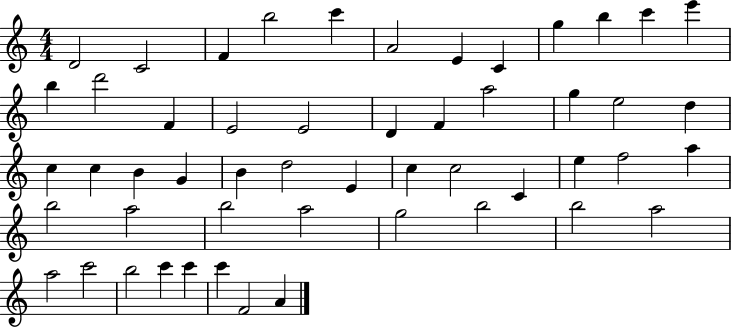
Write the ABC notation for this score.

X:1
T:
M:4/4
L:1/8
K:C
D4 C4 | F2 b4 c'2 | A4 E2 C2 | g2 b2 c'2 e'2 |
b2 d'4 F2 | E4 E4 | D2 F2 a4 | g2 e4 d2 |
c2 c2 B2 G2 | B2 d4 E2 | c2 c4 C2 | e2 f4 a2 |
b4 a4 | b4 a4 | g4 b4 | b4 a4 |
a4 c'4 | b4 c'2 c'2 | c'2 F4 A2 |]